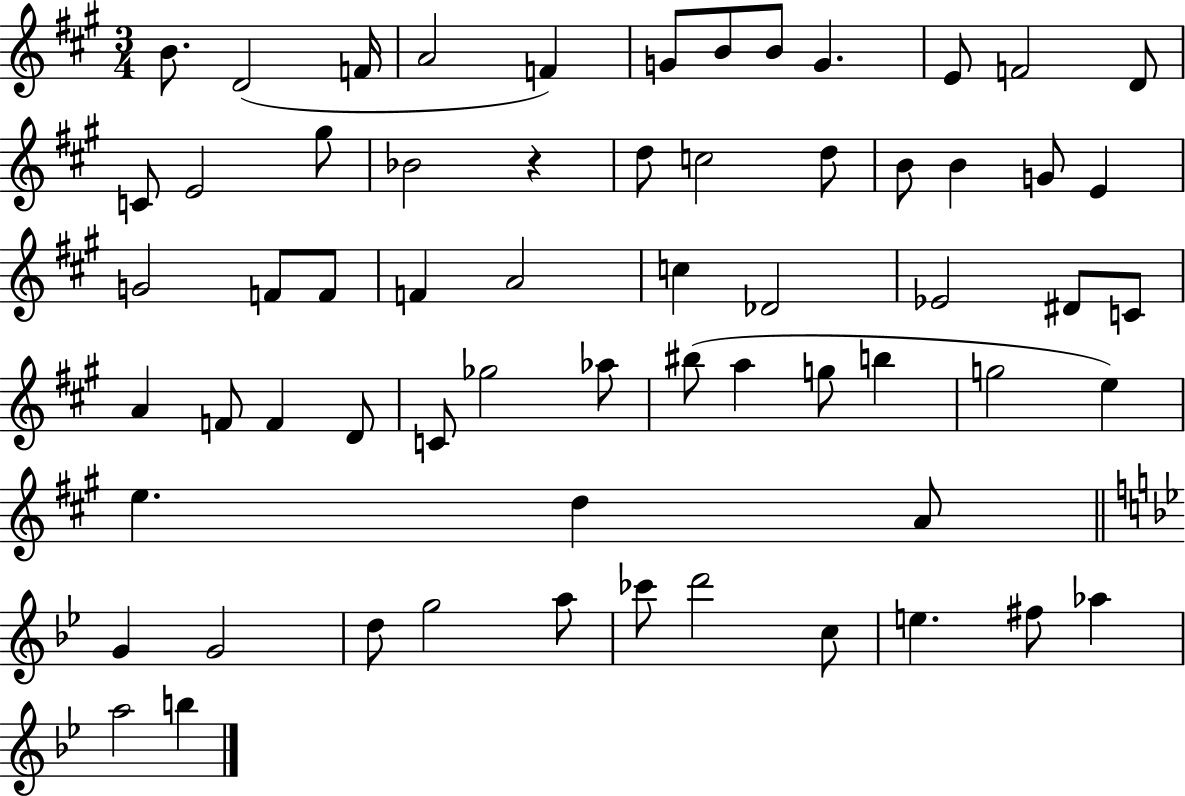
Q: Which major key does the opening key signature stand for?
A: A major